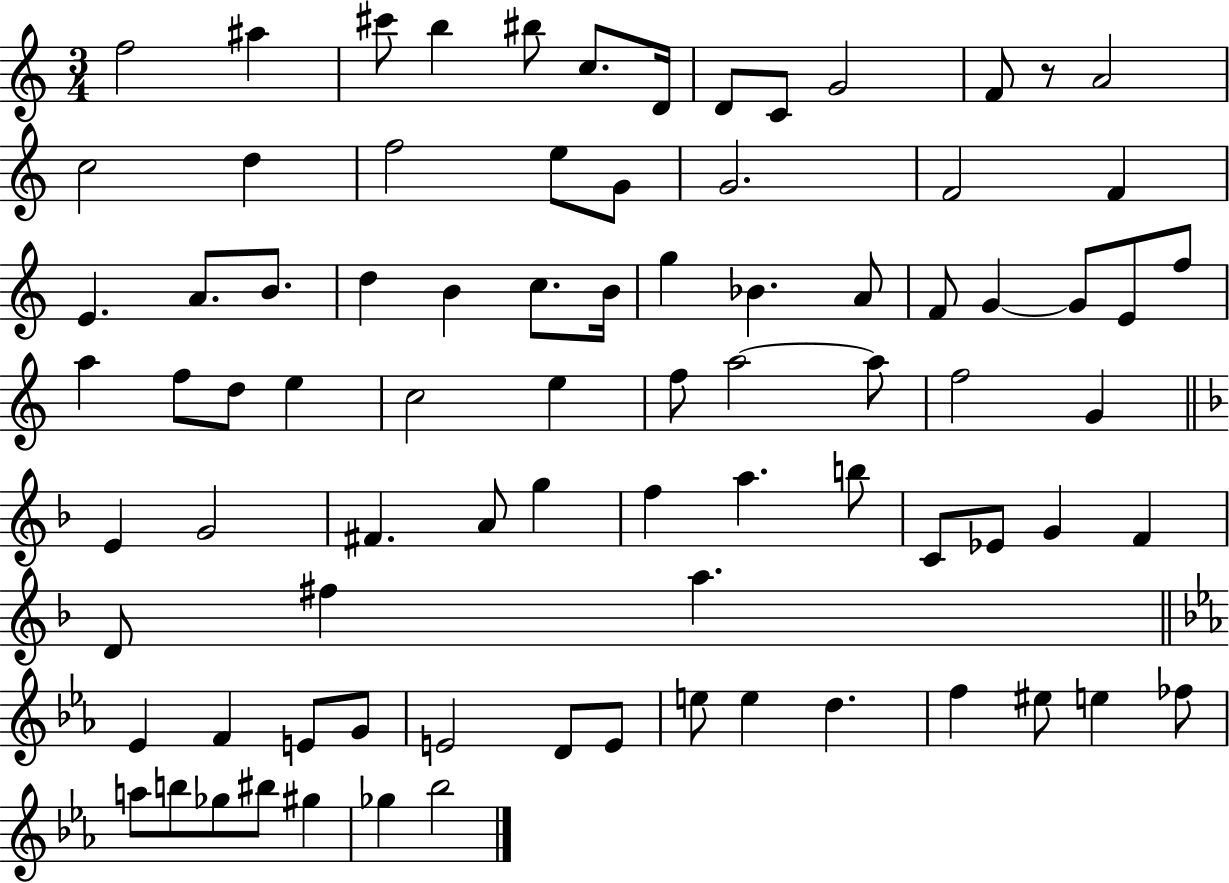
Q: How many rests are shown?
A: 1